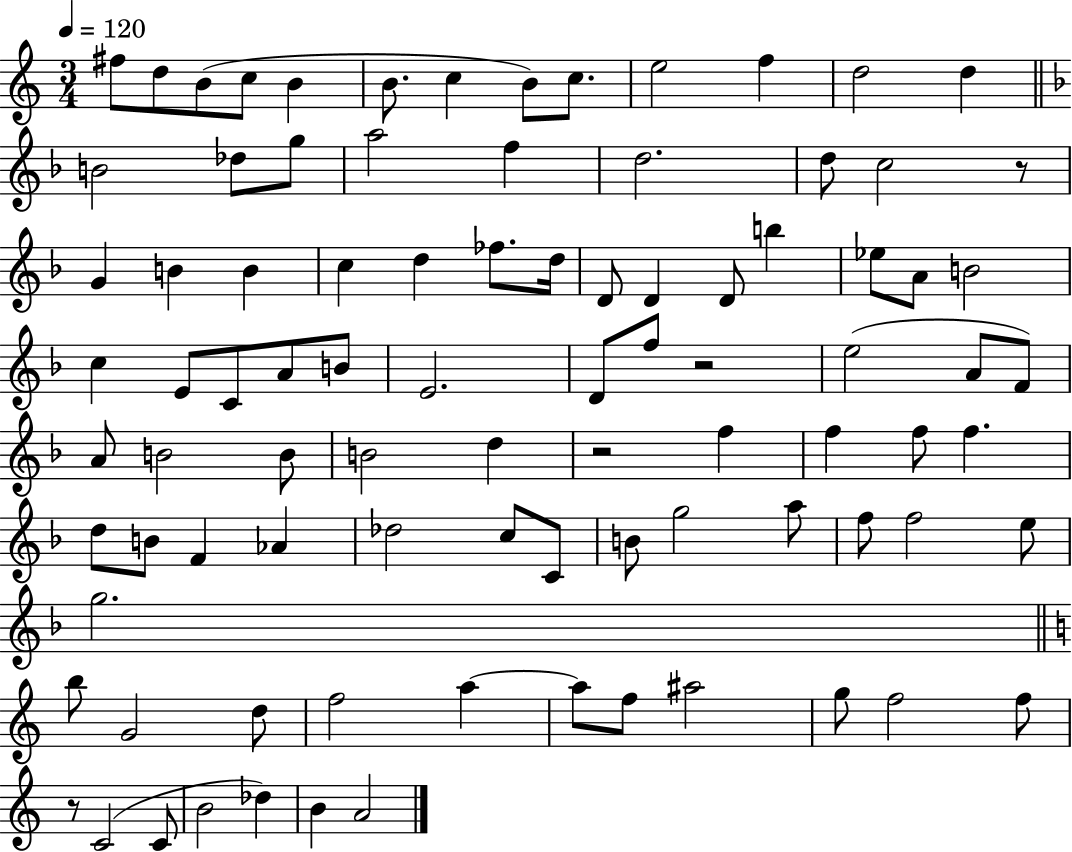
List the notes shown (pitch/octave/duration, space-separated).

F#5/e D5/e B4/e C5/e B4/q B4/e. C5/q B4/e C5/e. E5/h F5/q D5/h D5/q B4/h Db5/e G5/e A5/h F5/q D5/h. D5/e C5/h R/e G4/q B4/q B4/q C5/q D5/q Fb5/e. D5/s D4/e D4/q D4/e B5/q Eb5/e A4/e B4/h C5/q E4/e C4/e A4/e B4/e E4/h. D4/e F5/e R/h E5/h A4/e F4/e A4/e B4/h B4/e B4/h D5/q R/h F5/q F5/q F5/e F5/q. D5/e B4/e F4/q Ab4/q Db5/h C5/e C4/e B4/e G5/h A5/e F5/e F5/h E5/e G5/h. B5/e G4/h D5/e F5/h A5/q A5/e F5/e A#5/h G5/e F5/h F5/e R/e C4/h C4/e B4/h Db5/q B4/q A4/h